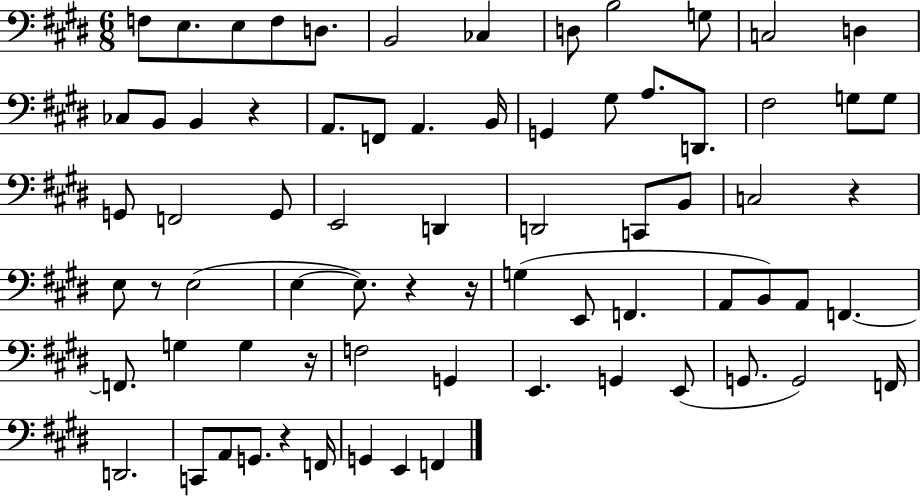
X:1
T:
M:6/8
L:1/8
K:E clef=bass
=F, E,3/2 E, =F, =D,3/2 | B,,4 _C,2 | =D, B,4 =G, | =C,4 =D,2 |
_C, B,, B,,2 z2 | A,,3/2 =F,, A,,3 B,,/2 | =G,,2 ^G, A,3/2 =D,,3/2 | F,4 =G, =G, |
=G,, =F,,4 =G,, | E,,4 =D,,2 | =D,,4 =C,, B,, | =C,4 z2 |
E, z (E,4 | E,2- E,3/2) z2 z/2 | (=G,2 E,, =F,,3 | A,, B,,) A,, =F,,3- |
=F,,3/2 =G,2 =G,2 z/2 | =F,4 =G,,2 | E,,3 =G,,2 (E,, | =G,,3/2 =G,,4) =F,,/2 |
=D,,6 | =C,, A,, =G,,3/2 z2 =F,,/2 | =G,,2 E,,2 =F,,2 |]